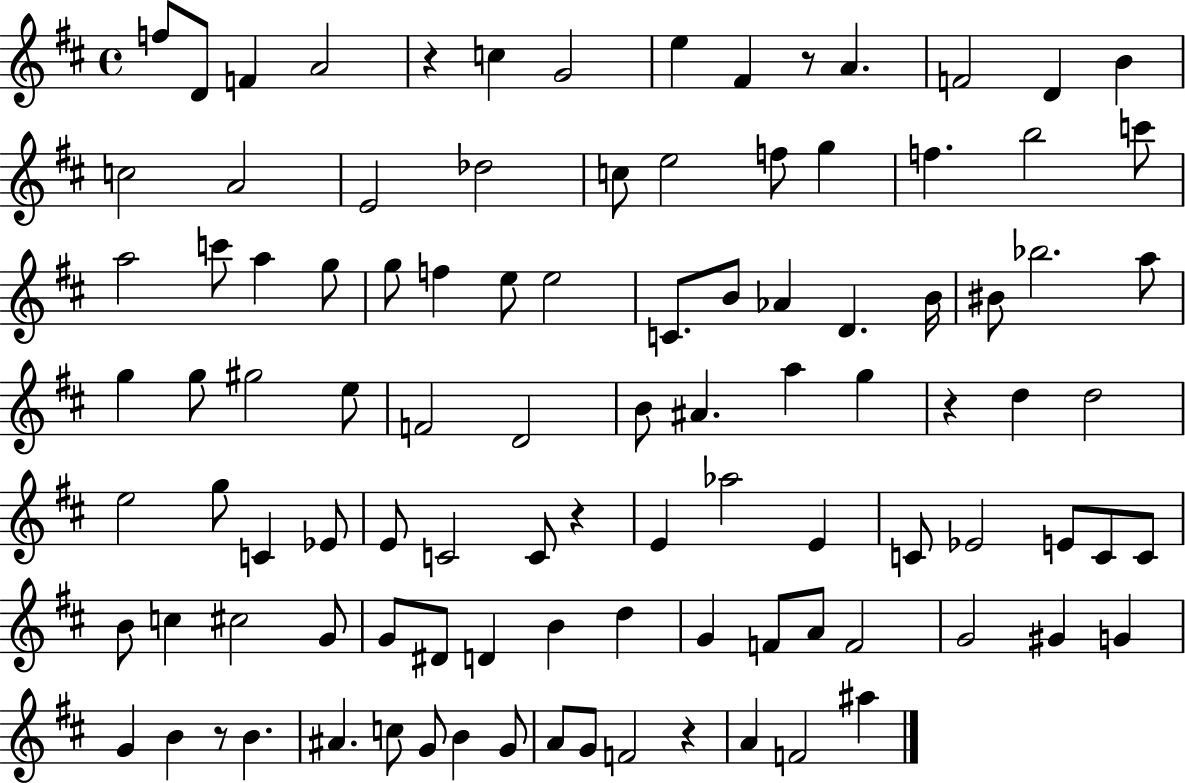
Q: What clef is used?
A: treble